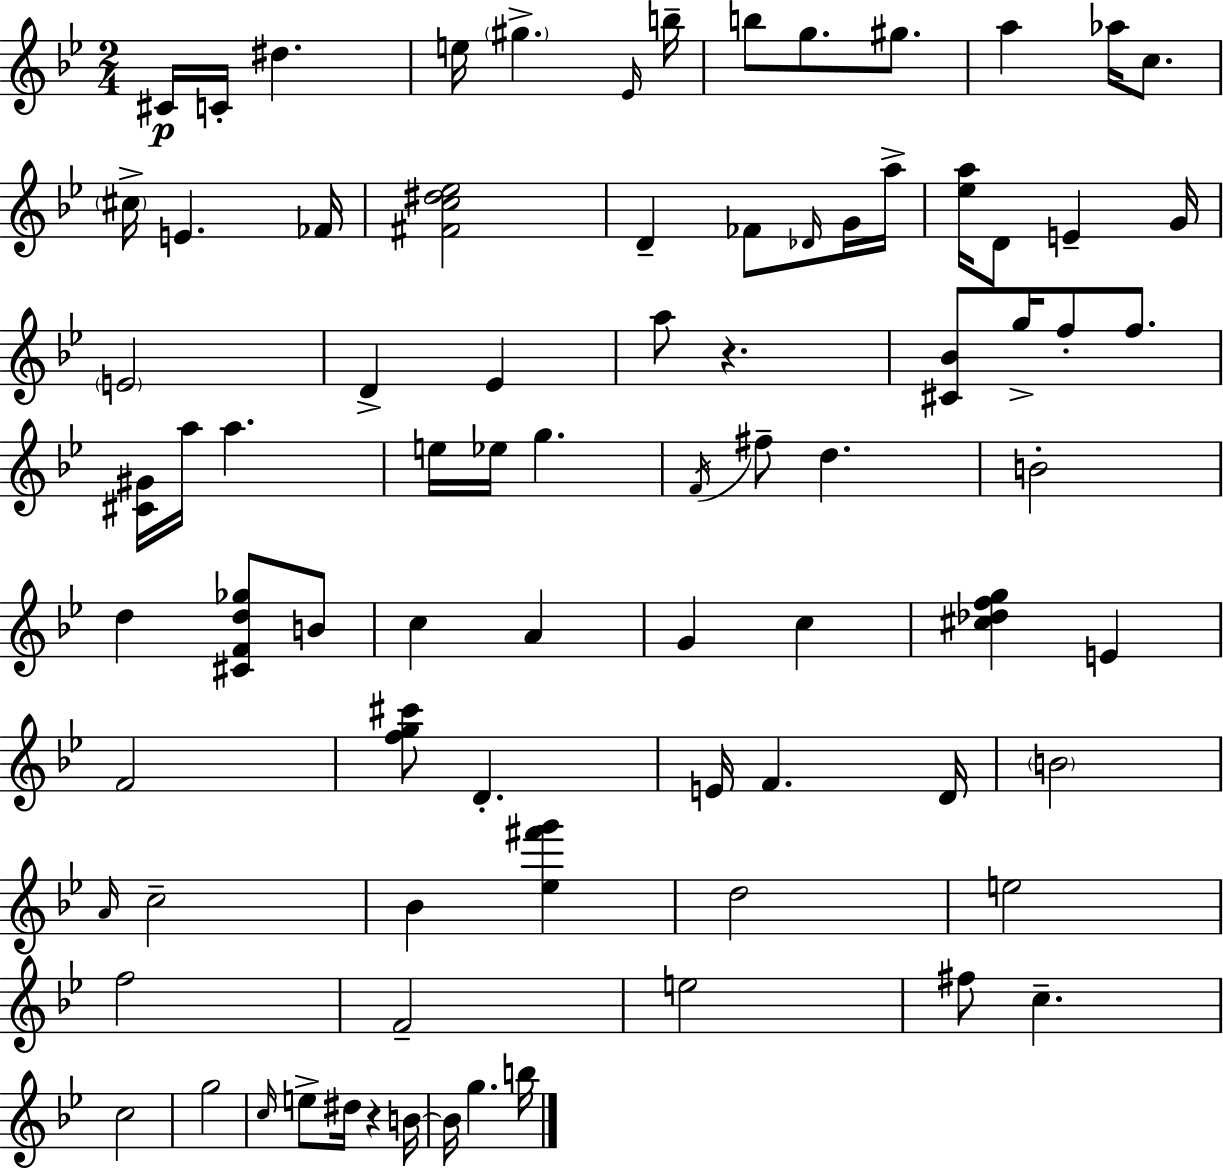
C#4/s C4/s D#5/q. E5/s G#5/q. {Eb4/s} B5/s B5/e G5/e. G#5/e. A5/q Ab5/s C5/e. C#5/s E4/q. Fb4/s [F#4,C5,D#5,Eb5]/h D4/q Fb4/e {Db4/s} G4/s A5/s [Eb5,A5]/s D4/e E4/q G4/s E4/h D4/q Eb4/q A5/e R/q. [C#4,Bb4]/e G5/s F5/e F5/e. [C#4,G#4]/s A5/s A5/q. E5/s Eb5/s G5/q. {F4/s} F#5/e D5/q. B4/h D5/q [C#4,F4,D5,Gb5]/e B4/e C5/q A4/q G4/q C5/q [C#5,Db5,F5,G5]/q E4/q F4/h [F5,G5,C#6]/e D4/q. E4/s F4/q. D4/s B4/h {A4/s} C5/h Bb4/q [Eb5,F#6,G6]/q D5/h E5/h F5/h F4/h E5/h F#5/e C5/q. C5/h G5/h {C5/s} E5/e D#5/s R/q B4/s B4/s G5/q. B5/s